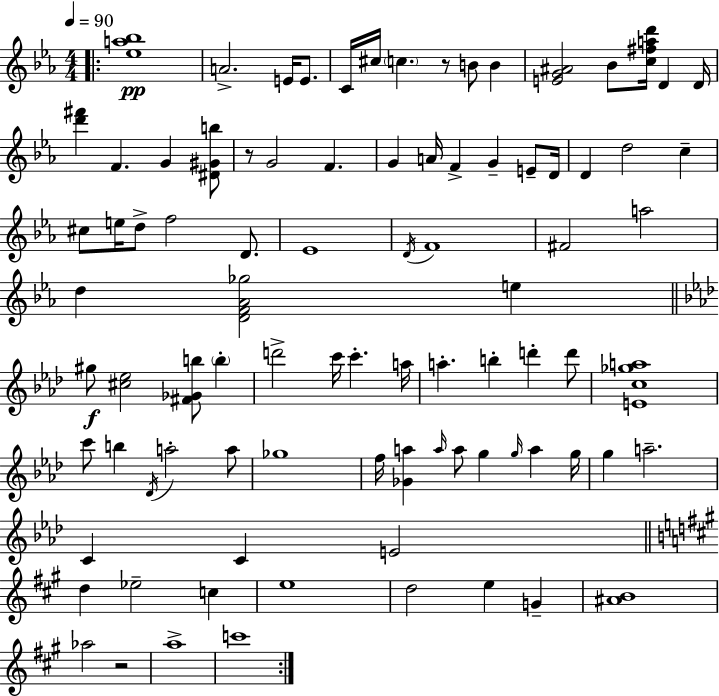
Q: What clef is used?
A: treble